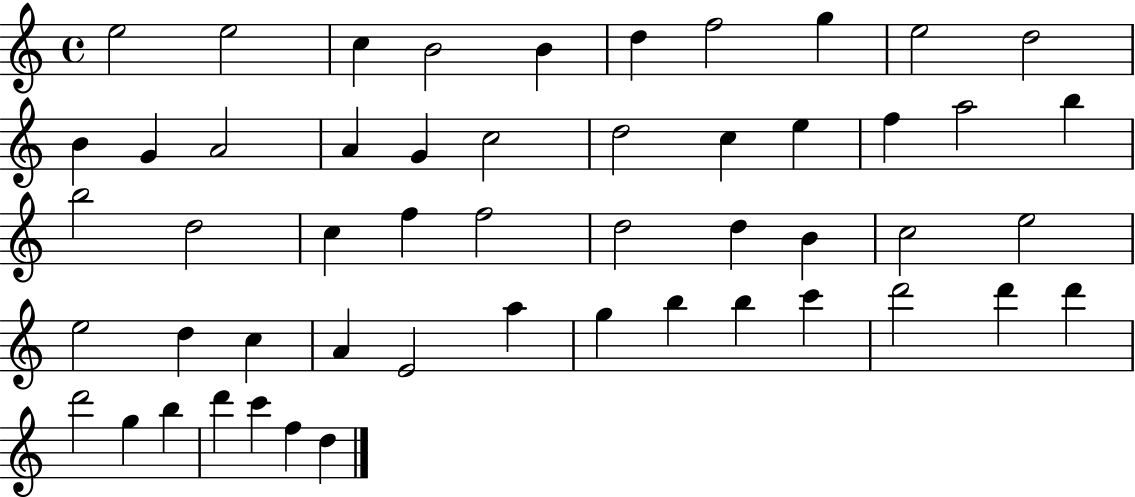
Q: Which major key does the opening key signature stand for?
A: C major